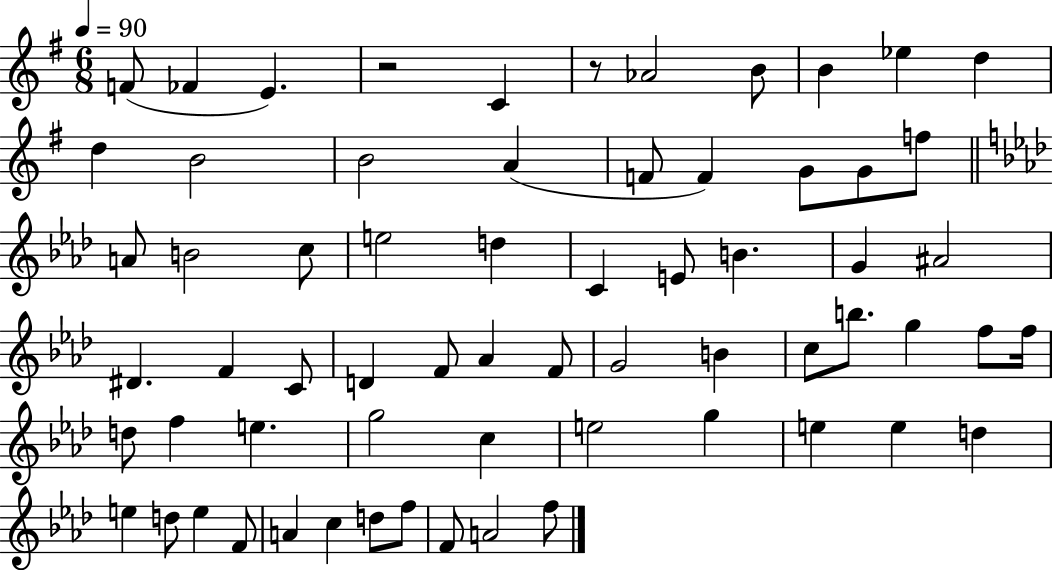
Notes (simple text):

F4/e Fb4/q E4/q. R/h C4/q R/e Ab4/h B4/e B4/q Eb5/q D5/q D5/q B4/h B4/h A4/q F4/e F4/q G4/e G4/e F5/e A4/e B4/h C5/e E5/h D5/q C4/q E4/e B4/q. G4/q A#4/h D#4/q. F4/q C4/e D4/q F4/e Ab4/q F4/e G4/h B4/q C5/e B5/e. G5/q F5/e F5/s D5/e F5/q E5/q. G5/h C5/q E5/h G5/q E5/q E5/q D5/q E5/q D5/e E5/q F4/e A4/q C5/q D5/e F5/e F4/e A4/h F5/e